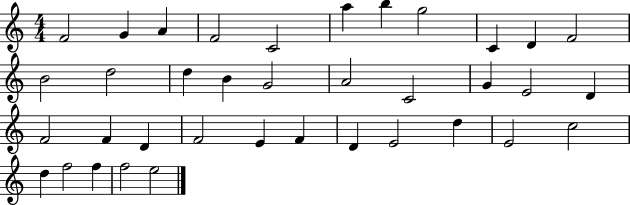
X:1
T:
M:4/4
L:1/8
K:C
F4 G2 A2 | F4 C4 | a2 b2 g4 | C2 D2 F4 |
B4 d4 | d2 B2 G4 | A4 C4 | G2 E4 D2 |
F4 F2 D2 | F4 E2 F2 | D2 E4 d2 | E4 c4 |
d2 f4 f2 | f4 e4 |]